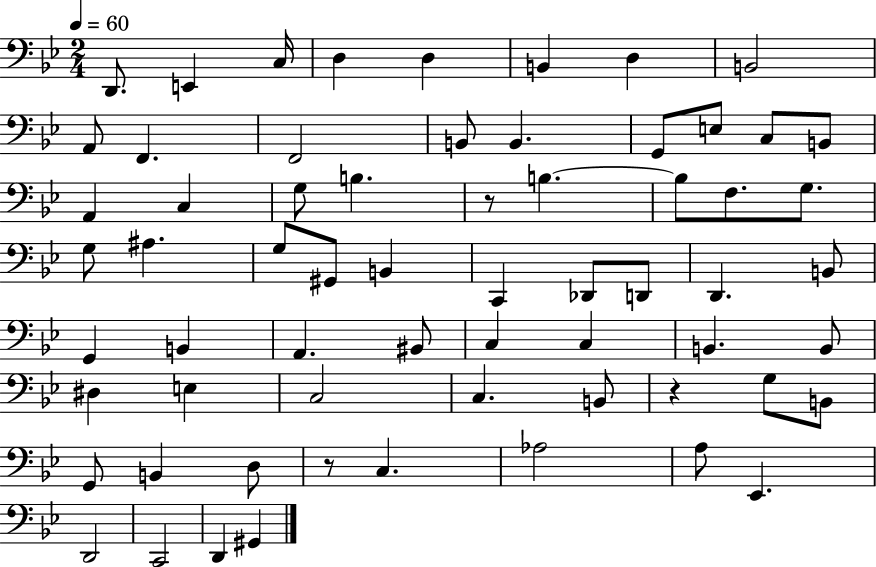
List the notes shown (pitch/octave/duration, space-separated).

D2/e. E2/q C3/s D3/q D3/q B2/q D3/q B2/h A2/e F2/q. F2/h B2/e B2/q. G2/e E3/e C3/e B2/e A2/q C3/q G3/e B3/q. R/e B3/q. B3/e F3/e. G3/e. G3/e A#3/q. G3/e G#2/e B2/q C2/q Db2/e D2/e D2/q. B2/e G2/q B2/q A2/q. B#2/e C3/q C3/q B2/q. B2/e D#3/q E3/q C3/h C3/q. B2/e R/q G3/e B2/e G2/e B2/q D3/e R/e C3/q. Ab3/h A3/e Eb2/q. D2/h C2/h D2/q G#2/q